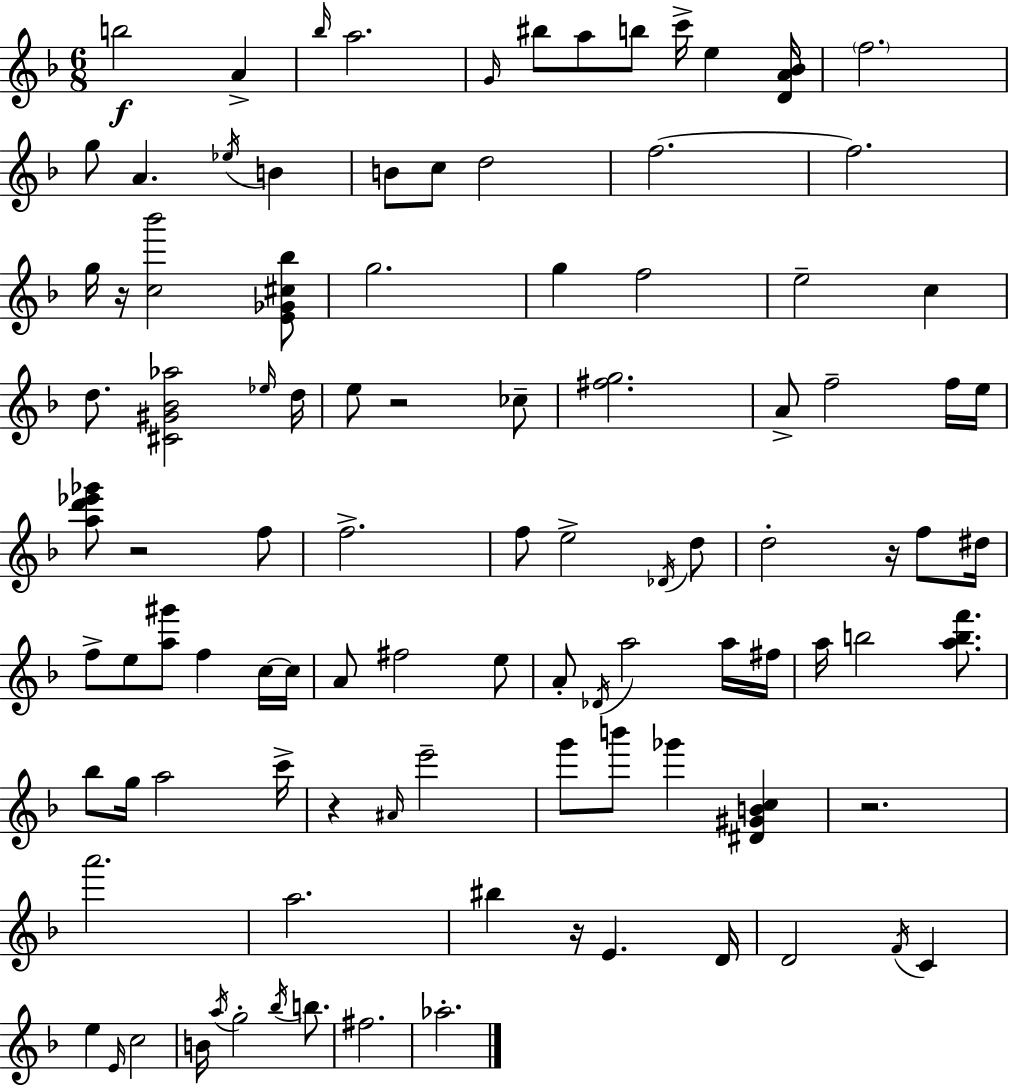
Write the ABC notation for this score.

X:1
T:
M:6/8
L:1/8
K:Dm
!f!=b4 !accent!A2 | {b/2} a6 | {G/2} ^b a =b !accent!c'/2 e2 [DA_B]/2 | f6 |
g A3 {/_e/2} =B2 | =B c d4 | f6- | f6 |
g/2 z/2 [cb']4 [E_G^cb] | g6 | g2 f4 | !tenuto!e4 c2 |
d3/2 [^C^GB_a]4 {_e/2} d/2 | e z4 !tenuto!_c | [^fg]6 | !accent!A !tenuto!f4 f/2 e/2 |
[ad'_e'_g'] z4 f | !accent!f6 | f !accent!e4 {/_D/2} =d | .d4 z/2 f ^d/2 |
!accent!f e [a^g'] f2 c/2- c/2 | A ^f4 e | .A {/_D/2} a4 a/2 ^f/2 | a/2 =b4 [a=bf']3/2 |
b g/2 a4 !accent!c'/2 | z2 {^A/2} !tenuto!e'4 | g' =b' _g'2 [^D^G=Bc]2 | z6 |
a'6 | a6 | ^b2 z/2 E3 D/2 | D4 {/F/2} C2 |
e2 {E/2} c4 | =B/2 {/a/2} .g4 {/_b/2} =b3/2 | ^f6 | ._a6 |]